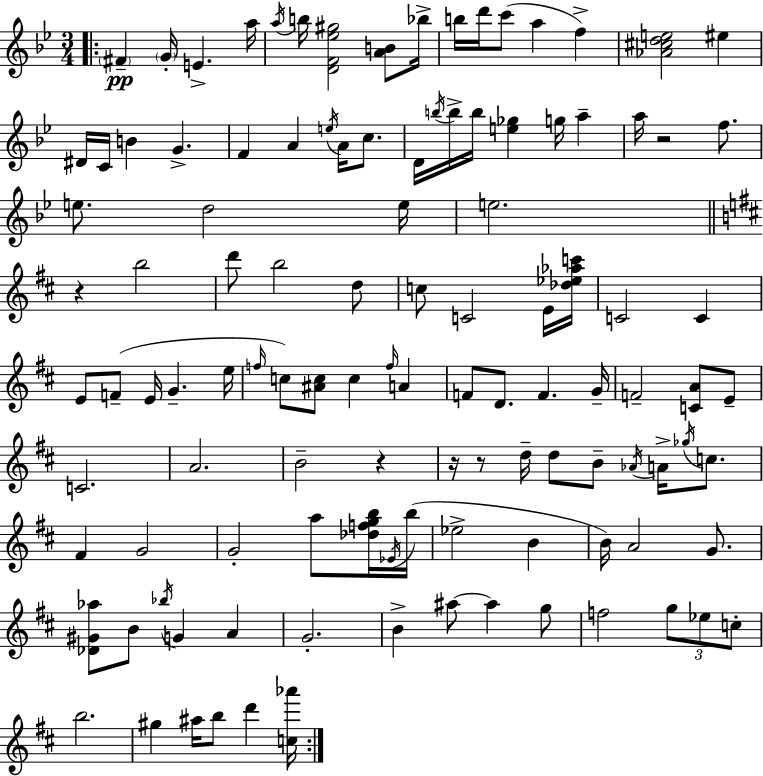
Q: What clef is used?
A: treble